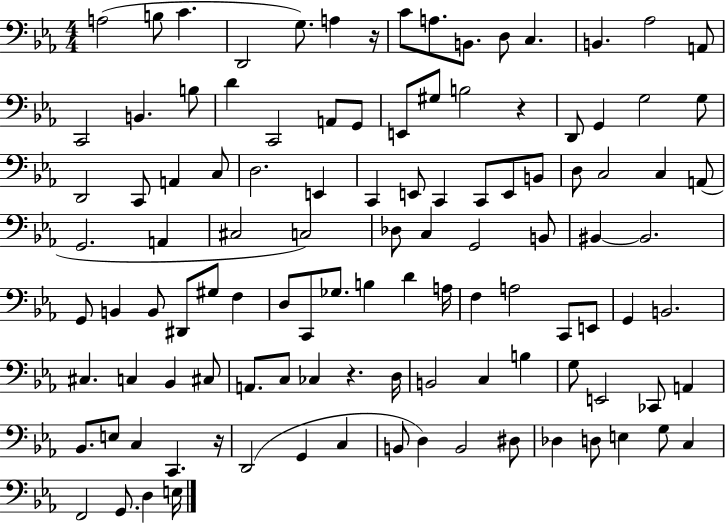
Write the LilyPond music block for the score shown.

{
  \clef bass
  \numericTimeSignature
  \time 4/4
  \key ees \major
  a2( b8 c'4. | d,2 g8.) a4 r16 | c'8 a8. b,8. d8 c4. | b,4. aes2 a,8 | \break c,2 b,4. b8 | d'4 c,2 a,8 g,8 | e,8 gis8 b2 r4 | d,8 g,4 g2 g8 | \break d,2 c,8 a,4 c8 | d2. e,4 | c,4 e,8 c,4 c,8 e,8 b,8 | d8 c2 c4 a,8( | \break g,2. a,4 | cis2 c2) | des8 c4 g,2 b,8 | bis,4~ bis,2. | \break g,8 b,4 b,8 dis,8 gis8 f4 | d8 c,8 ges8. b4 d'4 a16 | f4 a2 c,8 e,8 | g,4 b,2. | \break cis4. c4 bes,4 cis8 | a,8. c8 ces4 r4. d16 | b,2 c4 b4 | g8 e,2 ces,8 a,4 | \break bes,8. e8 c4 c,4. r16 | d,2( g,4 c4 | b,8 d4) b,2 dis8 | des4 d8 e4 g8 c4 | \break f,2 g,8. d4 e16 | \bar "|."
}